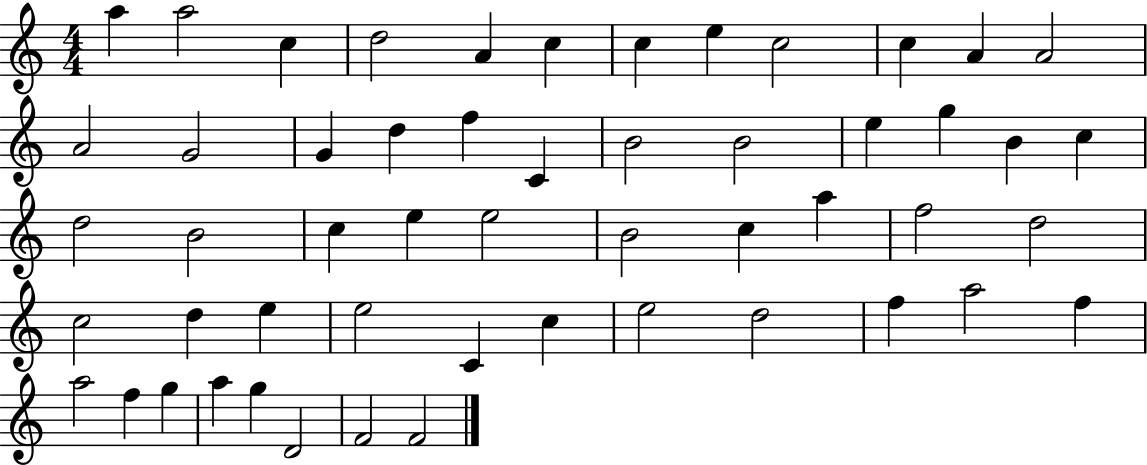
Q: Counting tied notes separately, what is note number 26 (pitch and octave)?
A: B4